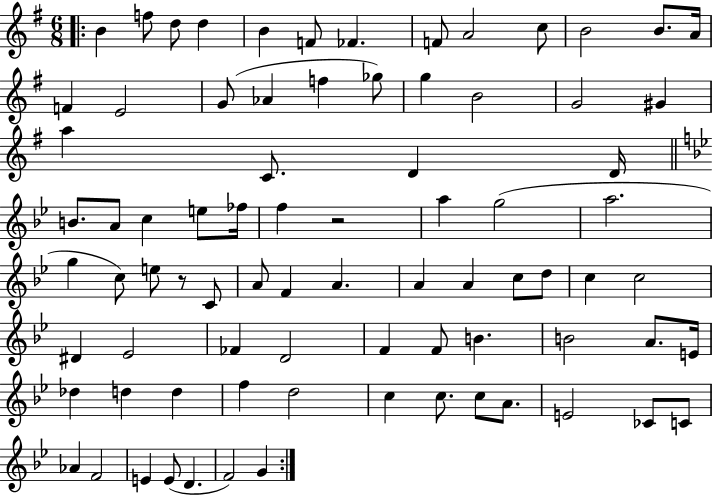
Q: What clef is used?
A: treble